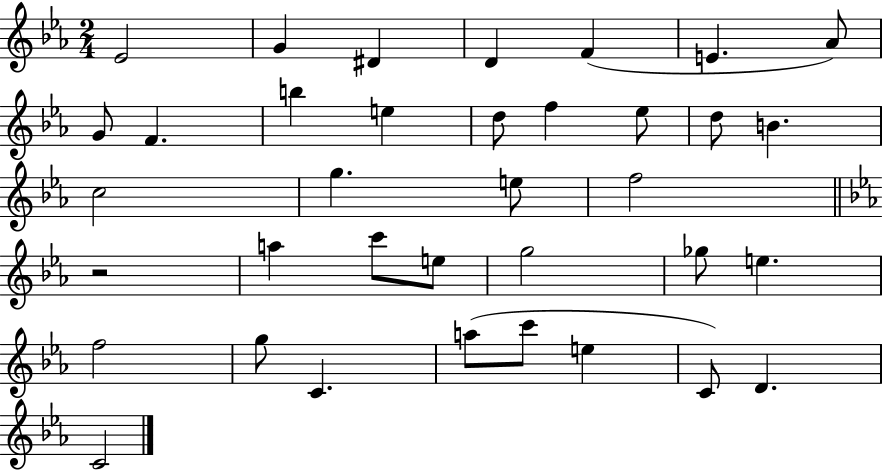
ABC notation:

X:1
T:
M:2/4
L:1/8
K:Eb
E4 | G2 ^D2 | D2 (F2 | =E3 A) |
G F3 | =b2 =e2 | d f2 e | d =B3 |
c4 | g3 =e | f4 ||
K:Eb
z4 | =a2 c' =e | g4 | _g =e3 |
f4 | g C3 | (=a c' =e2 | C) D3 |
C4 |]